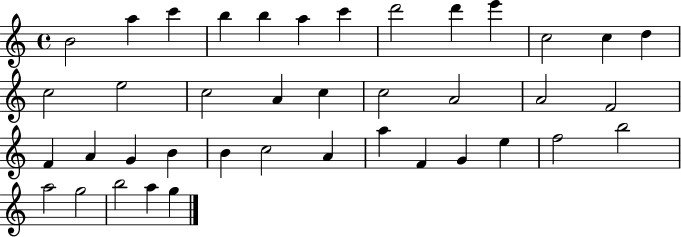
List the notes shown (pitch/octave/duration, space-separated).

B4/h A5/q C6/q B5/q B5/q A5/q C6/q D6/h D6/q E6/q C5/h C5/q D5/q C5/h E5/h C5/h A4/q C5/q C5/h A4/h A4/h F4/h F4/q A4/q G4/q B4/q B4/q C5/h A4/q A5/q F4/q G4/q E5/q F5/h B5/h A5/h G5/h B5/h A5/q G5/q